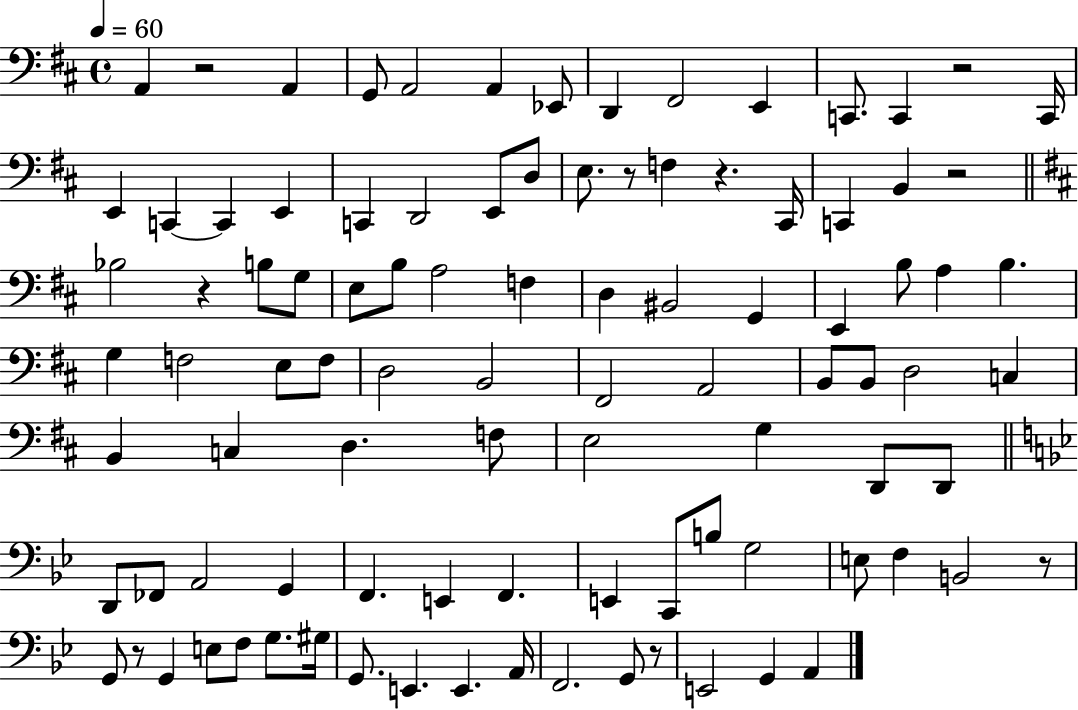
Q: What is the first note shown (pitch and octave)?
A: A2